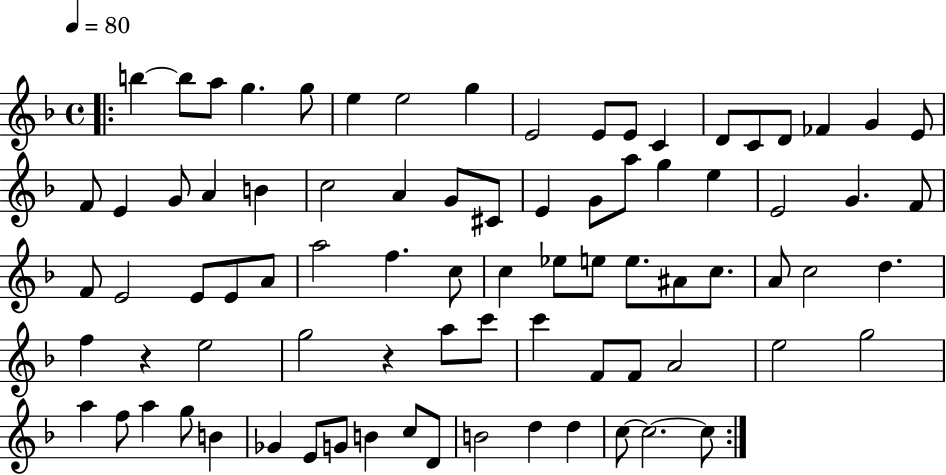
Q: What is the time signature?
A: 4/4